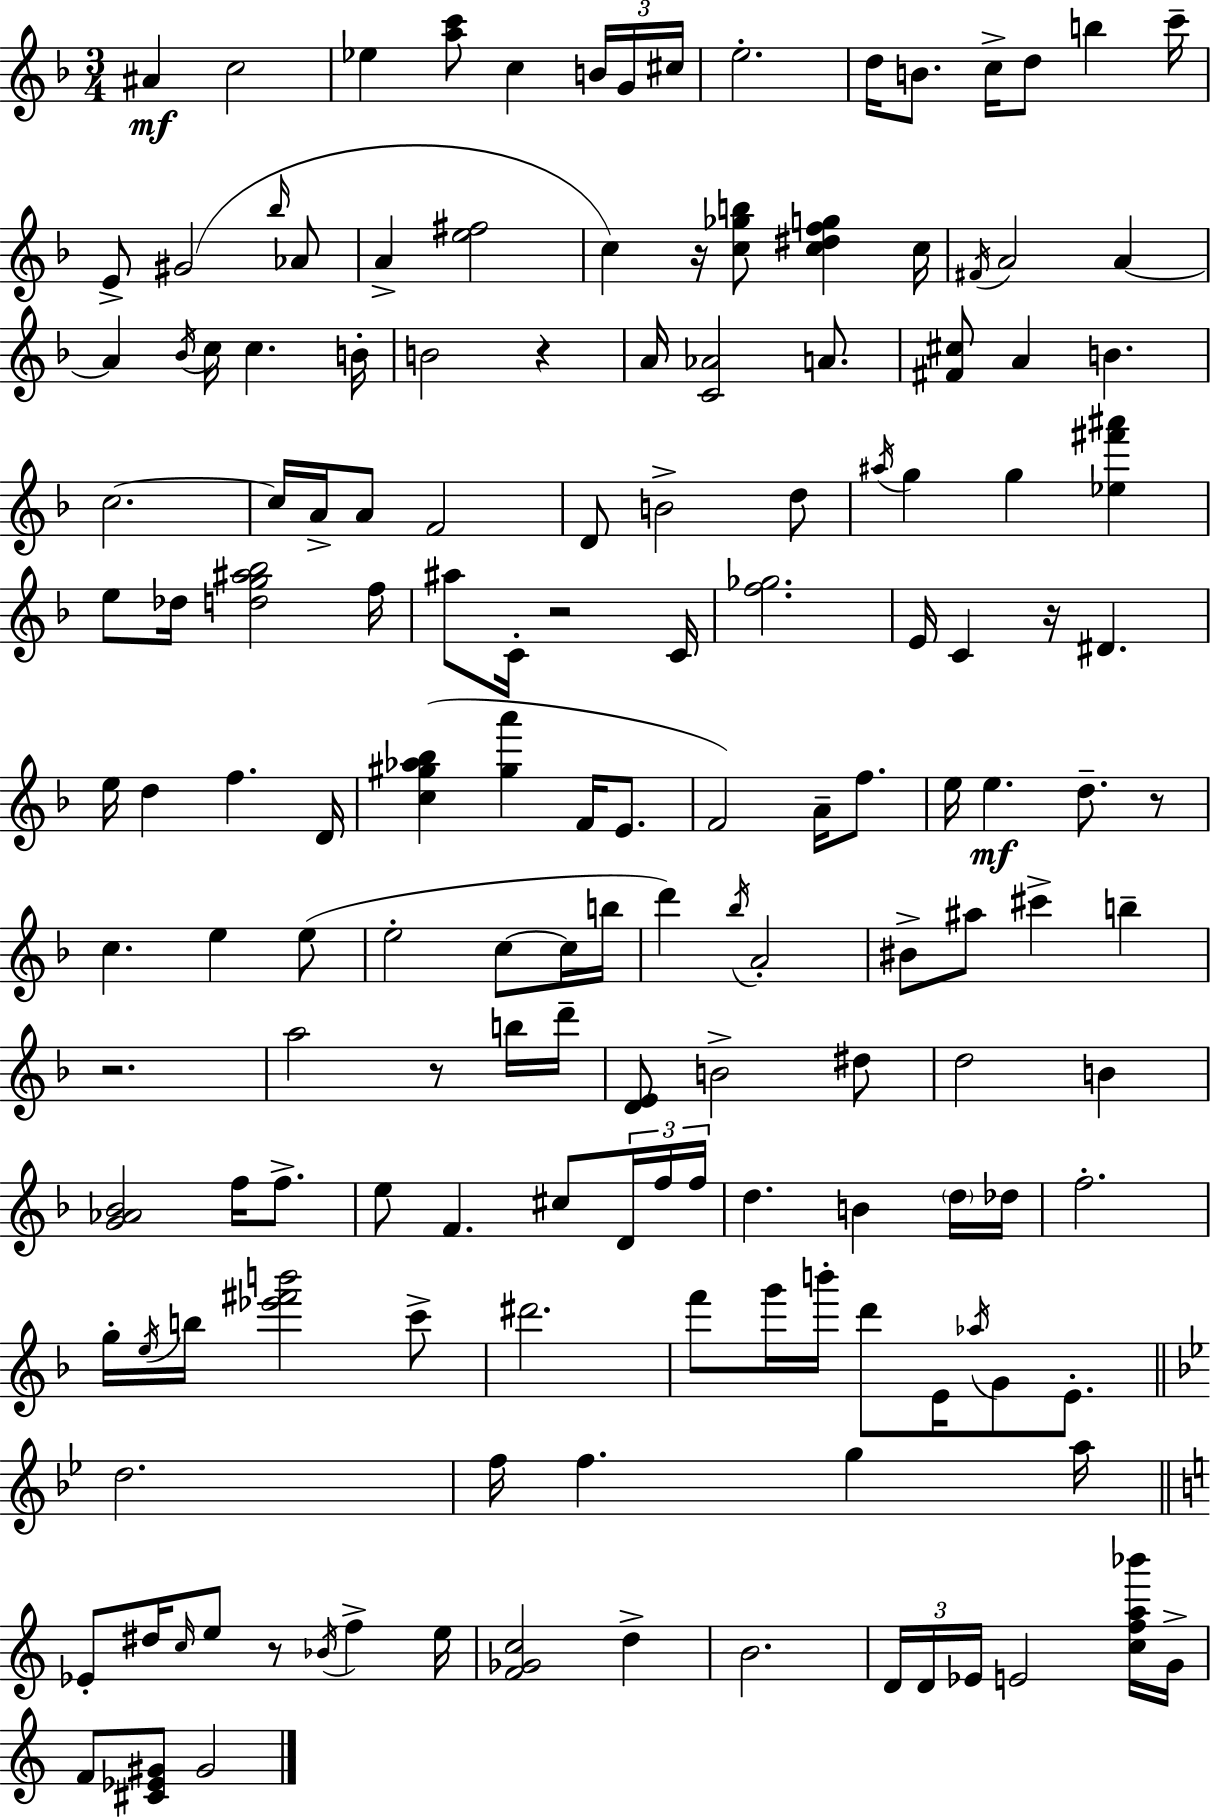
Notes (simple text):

A#4/q C5/h Eb5/q [A5,C6]/e C5/q 3(B4/s G4/s C#5/s) E5/h. D5/s B4/e. C5/s D5/e B5/q C6/s E4/e G#4/h {Bb5/s} Ab4/e A4/q [E5,F#5]/h C5/q R/s [C5,Gb5,B5]/e [C5,D#5,F5,G5]/q C5/s {F#4/s} A4/h A4/q A4/q {Bb4/s} C5/s C5/q. B4/s B4/h R/q A4/s [C4,Ab4]/h A4/e. [F#4,C#5]/e A4/q B4/q. C5/h. C5/s A4/s A4/e F4/h D4/e B4/h D5/e {A#5/s} G5/q G5/q [Eb5,F#6,A#6]/q E5/e Db5/s [D5,G5,A#5,Bb5]/h F5/s A#5/e C4/s R/h C4/s [F5,Gb5]/h. E4/s C4/q R/s D#4/q. E5/s D5/q F5/q. D4/s [C5,G#5,Ab5,Bb5]/q [G#5,A6]/q F4/s E4/e. F4/h A4/s F5/e. E5/s E5/q. D5/e. R/e C5/q. E5/q E5/e E5/h C5/e C5/s B5/s D6/q {Bb5/s} A4/h B#4/e A#5/e C#6/q B5/q R/h. A5/h R/e B5/s D6/s [D4,E4]/e B4/h D#5/e D5/h B4/q [G4,Ab4,Bb4]/h F5/s F5/e. E5/e F4/q. C#5/e 3(D4/s F5/s F5/s) D5/q. B4/q D5/s Db5/s F5/h. G5/s {E5/s} B5/s [Eb6,F#6,B6]/h C6/e D#6/h. F6/e G6/s B6/s D6/e E4/s {Ab5/s} G4/e E4/e. D5/h. F5/s F5/q. G5/q A5/s Eb4/e D#5/s {C5/s} E5/e R/e {Bb4/s} F5/q E5/s [F4,Gb4,C5]/h D5/q B4/h. 3(D4/s D4/s Eb4/s) E4/h [C5,F5,A5,Bb6]/s G4/s F4/e [C#4,Eb4,G#4]/e G#4/h